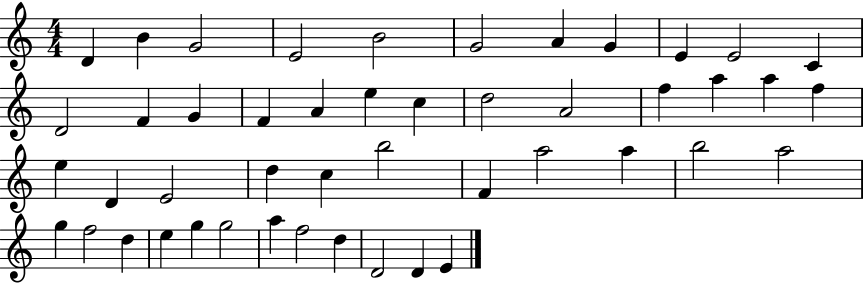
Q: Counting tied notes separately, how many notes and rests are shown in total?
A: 47